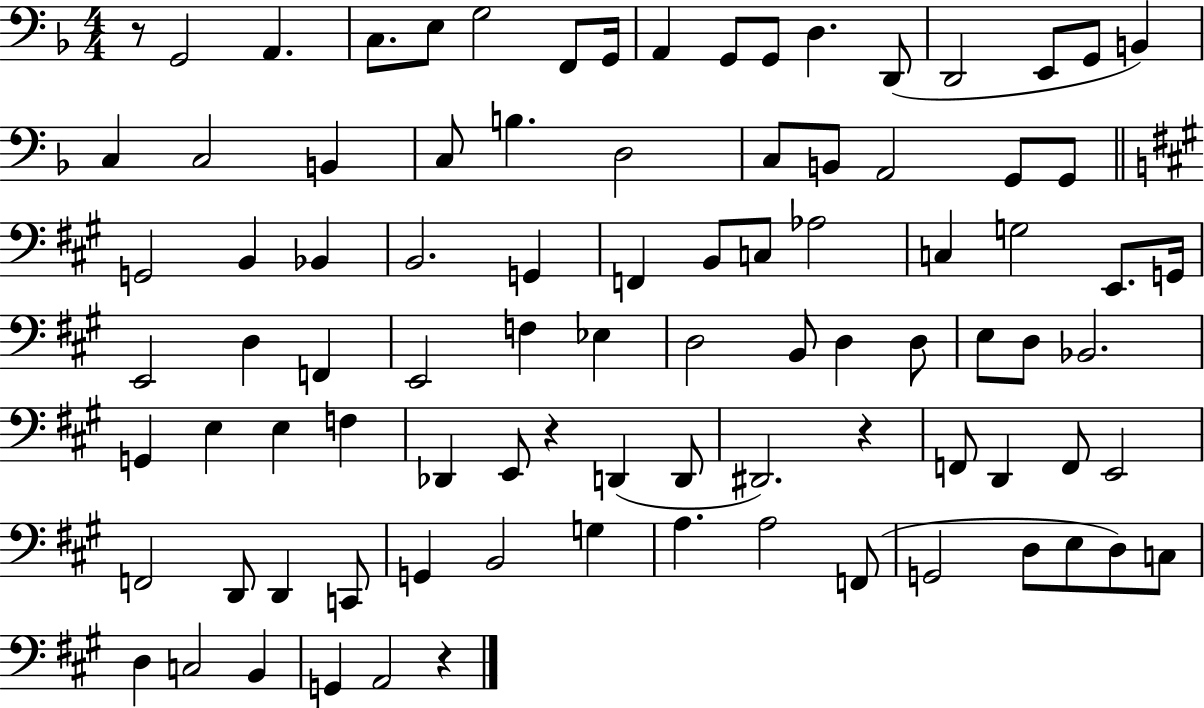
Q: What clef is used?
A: bass